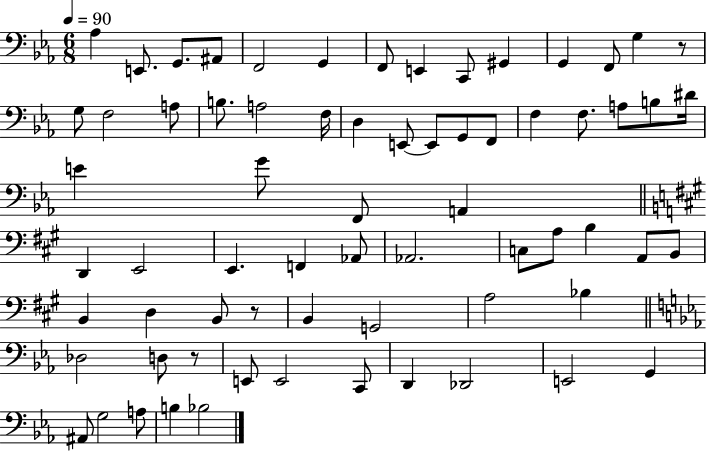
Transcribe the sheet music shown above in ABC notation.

X:1
T:
M:6/8
L:1/8
Q:1/4=90
K:Eb clef=bass
A,2 =E,,3/2 G,,3/2 ^A,, | F,,4 G,,2 | F,, =E,,2 C,, ^G,,2 | G,,2 F,, G,2 z |
G, F,4 =A, | =B,3/2 =A,4 F,/2 | D,2 =E,,- =E,, G,, F,, | F,2 F,3/2 =A, =B, ^D/2 |
=E2 G F,, =A,,2 ||
K:A clef=bass
D,,2 E,,4 | E,,3 =F,,2 _A,, | _A,,6 | =C, A, B,2 A,, B,, |
B,,2 D,2 B,, z | B,,2 =G,,4 | A,4 _B,2 ||
K:Eb clef=bass
_D,4 =D, z | =E,, =E,,4 C,, | D,,2 _D,,4 | =E,,4 G,,2 |
^A,, G,4 =A, | =B,2 _B,4 |]